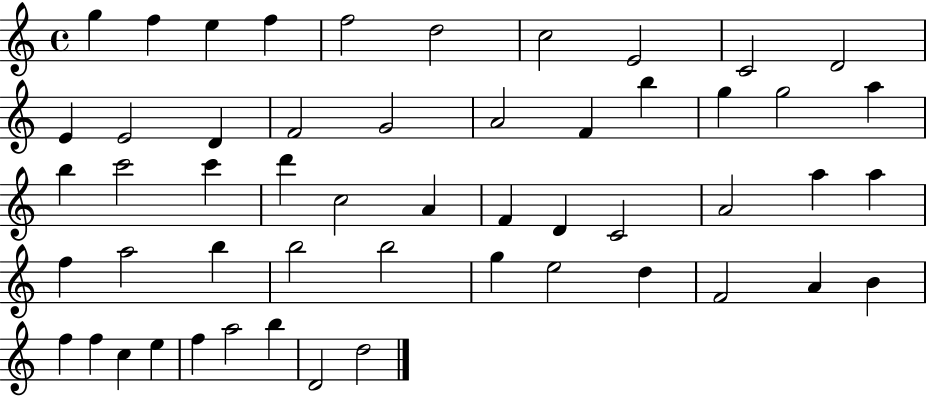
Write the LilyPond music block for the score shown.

{
  \clef treble
  \time 4/4
  \defaultTimeSignature
  \key c \major
  g''4 f''4 e''4 f''4 | f''2 d''2 | c''2 e'2 | c'2 d'2 | \break e'4 e'2 d'4 | f'2 g'2 | a'2 f'4 b''4 | g''4 g''2 a''4 | \break b''4 c'''2 c'''4 | d'''4 c''2 a'4 | f'4 d'4 c'2 | a'2 a''4 a''4 | \break f''4 a''2 b''4 | b''2 b''2 | g''4 e''2 d''4 | f'2 a'4 b'4 | \break f''4 f''4 c''4 e''4 | f''4 a''2 b''4 | d'2 d''2 | \bar "|."
}